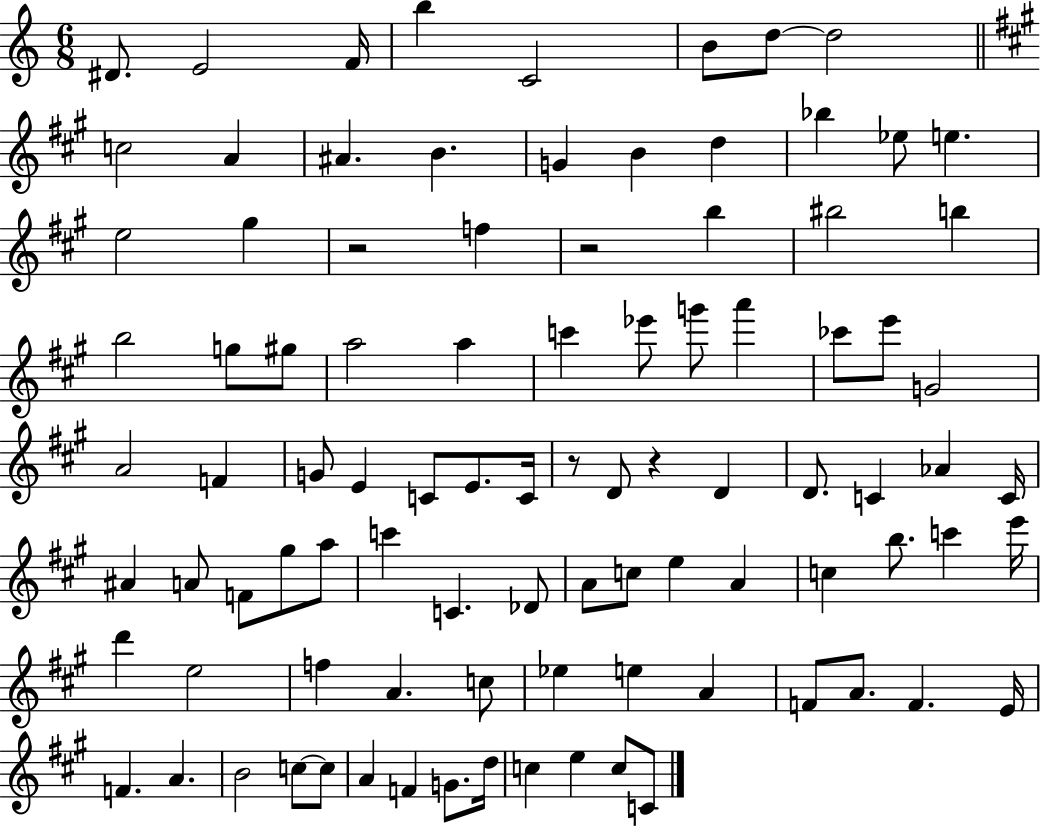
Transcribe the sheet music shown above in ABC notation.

X:1
T:
M:6/8
L:1/8
K:C
^D3/2 E4 F/2 | b2 C4 | B d- d4 ||
K:A
=c4 A2 | ^A3 B3 | =G2 B2 d2 | _b2 _e =e3 |
e4 g2 | z4 =f2 | z4 b2 | ^b4 =b2 |
b4 =g ^g | a4 a2 | =c'2 _e' =g' a'2 | _c' e' =G4 |
A4 =F2 | =G E2 =C E3/2 =C/2 | z D z2 D2 | D3/2 =C2 _A2 =C/2 |
^A2 =A =F g =a | =c'2 =C3 _D | A =c e2 A2 | =c2 b3/2 =c'2 e'/2 |
d'2 e4 | =f2 A3 =c | _e2 =e2 A2 | =F A3/2 =F3 E/2 |
=F3 A3 | B4 =c- =c | A2 =F2 =G3/2 d/2 | =c2 e2 =c =C |]